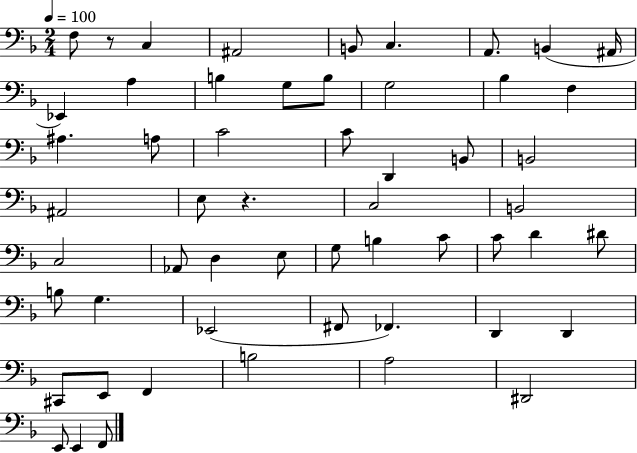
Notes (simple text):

F3/e R/e C3/q A#2/h B2/e C3/q. A2/e. B2/q A#2/s Eb2/q A3/q B3/q G3/e B3/e G3/h Bb3/q F3/q A#3/q. A3/e C4/h C4/e D2/q B2/e B2/h A#2/h E3/e R/q. C3/h B2/h C3/h Ab2/e D3/q E3/e G3/e B3/q C4/e C4/e D4/q D#4/e B3/e G3/q. Eb2/h F#2/e Fb2/q. D2/q D2/q C#2/e E2/e F2/q B3/h A3/h D#2/h E2/e E2/q F2/e